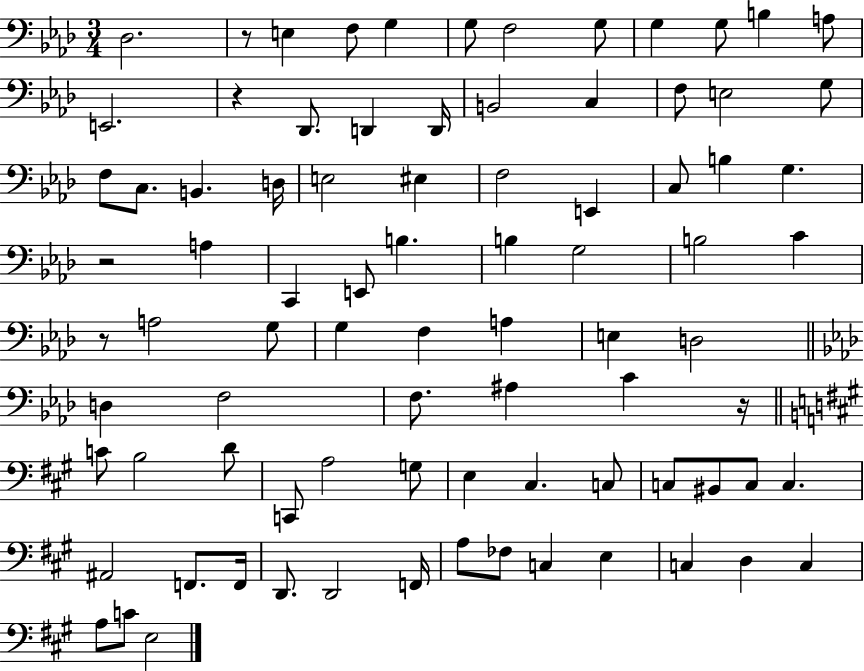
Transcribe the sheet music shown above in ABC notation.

X:1
T:
M:3/4
L:1/8
K:Ab clef=bass
D,6 | z =E,2 F, G,2 | G, F,4 G, | G,2 G, =B,2 =A, |
=E,,6 | z2 D,,3/2 =D,,2 =D,,/2 | =B,,4 C,2 | F, =E,4 G, |
F, C,3/2 =B,,3 =D,/2 | =E,4 ^E,2 | F,4 =E,,2 | C, =B,2 G,3 |
z4 =A,2 | C,,2 =E,, =B,3 | =B,2 G,4 | =B,4 C2 |
z =A,4 G, | G,2 F,2 =A,2 | =E,2 =D,4 ||
K:Fm clef=bass
=D,2 F,4 | F,3/2 ^A,2 C2 z/2 ||
K:A clef=bass
=C B,4 D | =C,, A,4 =G, | E,2 C,3 =C, | =C, ^B,, =C, =C,3 |
^A,,4 =F,,3/2 =F,,/2 | D,,3/2 D,,4 =F,,/2 | A, _F, =C,2 E,2 | =C,2 D,2 =C,2 |
A, =C E,4 |]